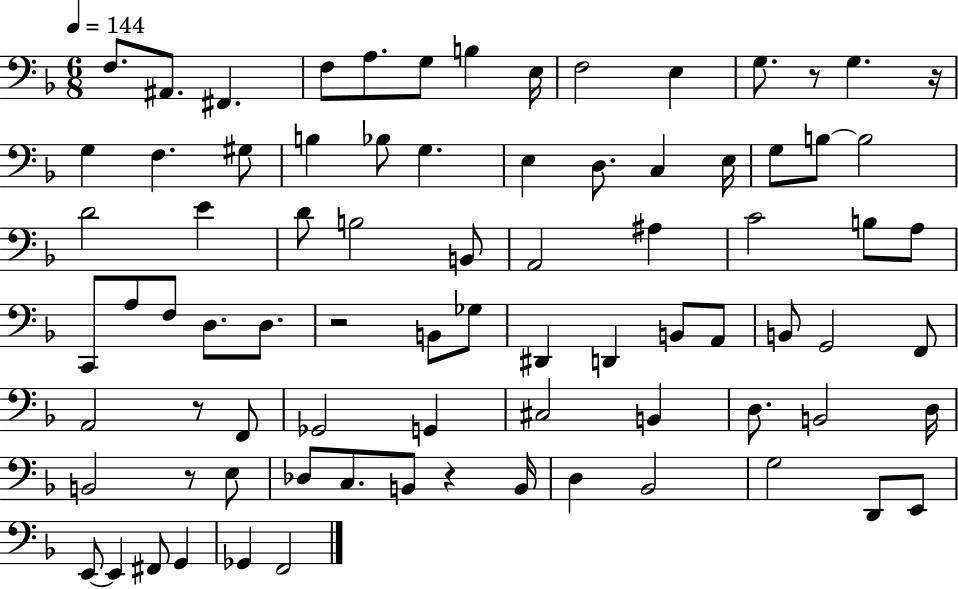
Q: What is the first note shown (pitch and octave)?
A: F3